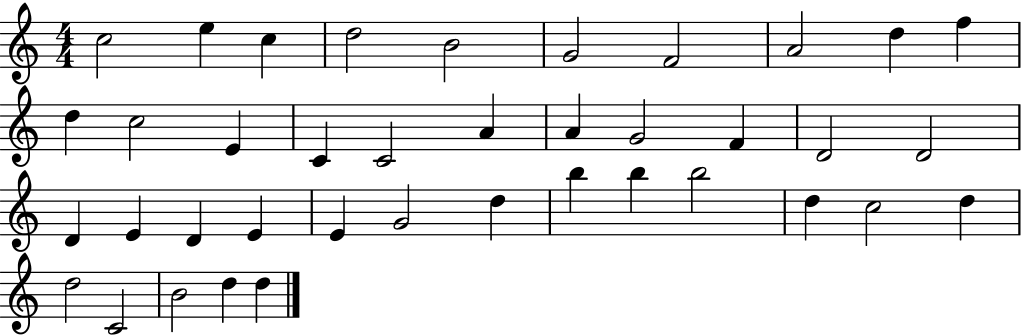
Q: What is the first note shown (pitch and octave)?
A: C5